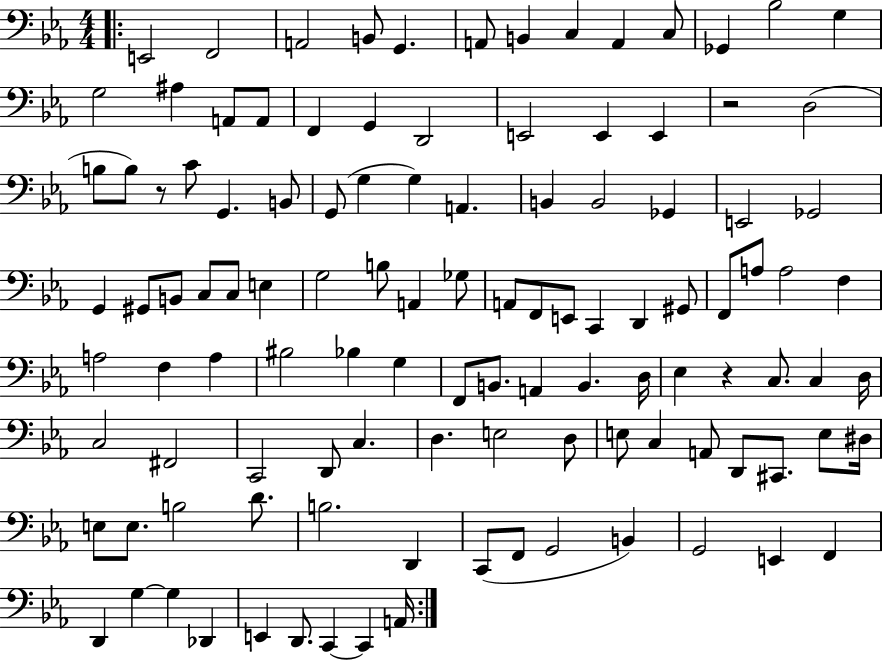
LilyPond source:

{
  \clef bass
  \numericTimeSignature
  \time 4/4
  \key ees \major
  \repeat volta 2 { \bar ".|:" e,2 f,2 | a,2 b,8 g,4. | a,8 b,4 c4 a,4 c8 | ges,4 bes2 g4 | \break g2 ais4 a,8 a,8 | f,4 g,4 d,2 | e,2 e,4 e,4 | r2 d2( | \break b8 b8) r8 c'8 g,4. b,8 | g,8( g4 g4) a,4. | b,4 b,2 ges,4 | e,2 ges,2 | \break g,4 gis,8 b,8 c8 c8 e4 | g2 b8 a,4 ges8 | a,8 f,8 e,8 c,4 d,4 gis,8 | f,8 a8 a2 f4 | \break a2 f4 a4 | bis2 bes4 g4 | f,8 b,8. a,4 b,4. d16 | ees4 r4 c8. c4 d16 | \break c2 fis,2 | c,2 d,8 c4. | d4. e2 d8 | e8 c4 a,8 d,8 cis,8. e8 dis16 | \break e8 e8. b2 d'8. | b2. d,4 | c,8( f,8 g,2 b,4) | g,2 e,4 f,4 | \break d,4 g4~ g4 des,4 | e,4 d,8. c,4~ c,4 a,16 | }
}